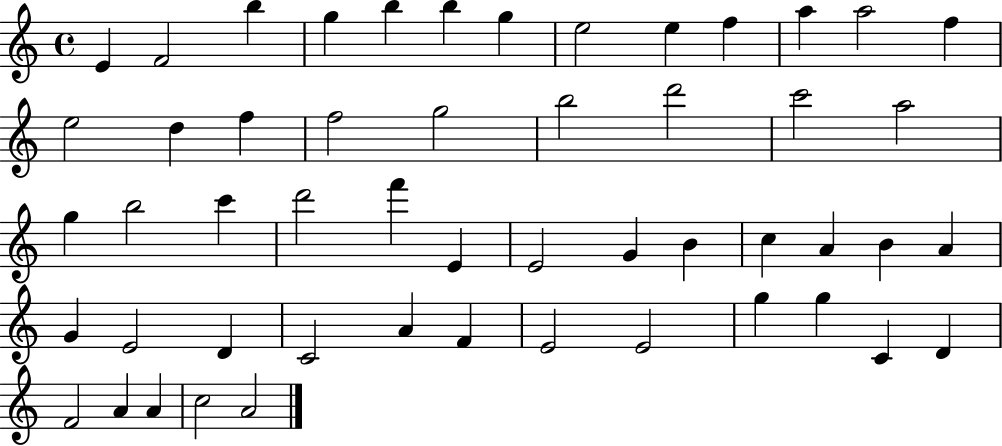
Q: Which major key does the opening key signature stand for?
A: C major